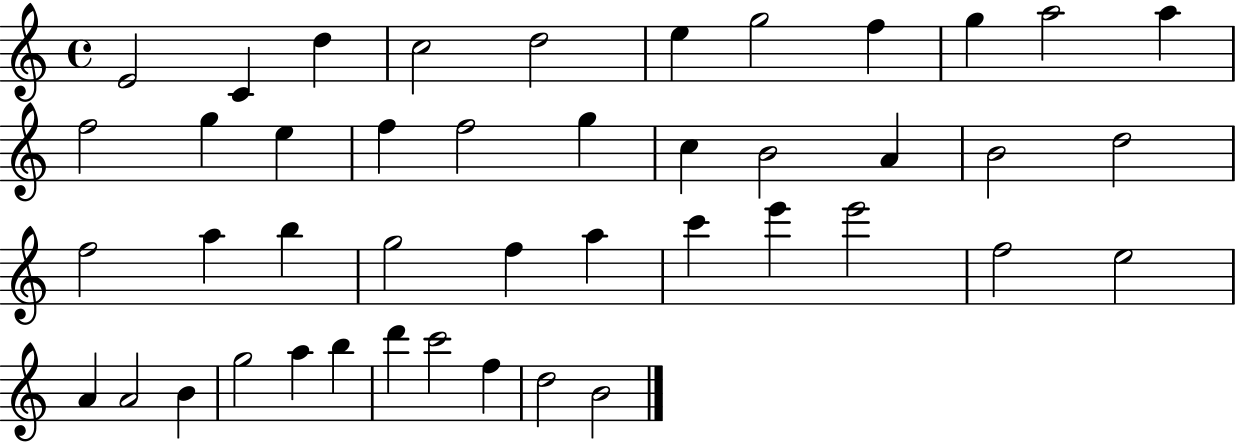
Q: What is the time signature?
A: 4/4